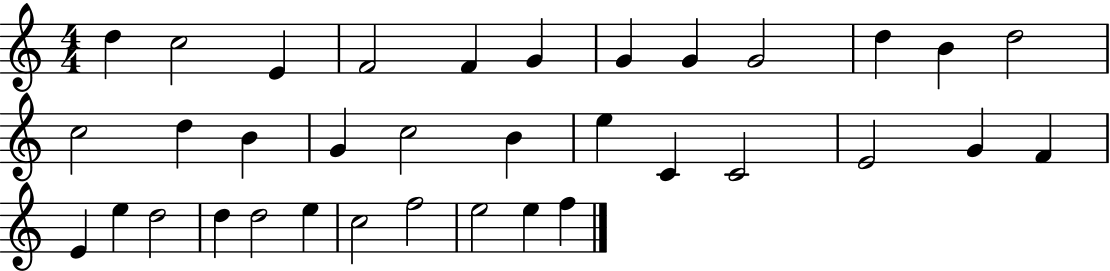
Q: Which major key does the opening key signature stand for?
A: C major